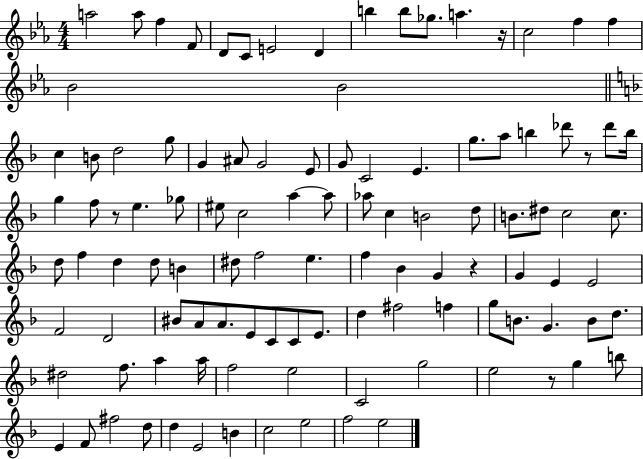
X:1
T:
M:4/4
L:1/8
K:Eb
=a4 =a f2 F | D C =E4 D2 | =b2 =b _g3/2 =a3 z/2 | c4 f2 f2 |
B4 B4 ||
K:F
c2 =B d4 g | G2 ^A G4 E | G C4 E3 | g3/2 a =b2 _d' z _d' =b/2 |
g2 f z e3 _g | ^e c4 a2- a | _a c2 =B4 d | =B3/2 ^d c4 c3/2 |
d f2 d2 d =B2 | ^d f4 e3 | f2 B2 G2 z2 | G2 E2 E4 |
F4 D4 | ^B A A3/2 E C C E3/2 | d2 ^f4 =f2 | g =B3/2 G3 =B d3/2 |
^d4 f3/2 a2 a/2 | f4 e4 | C4 g4 | e4 z g2 =b |
E2 F ^f4 d | d2 E4 =B2 | c4 e4 | f4 e4 |]